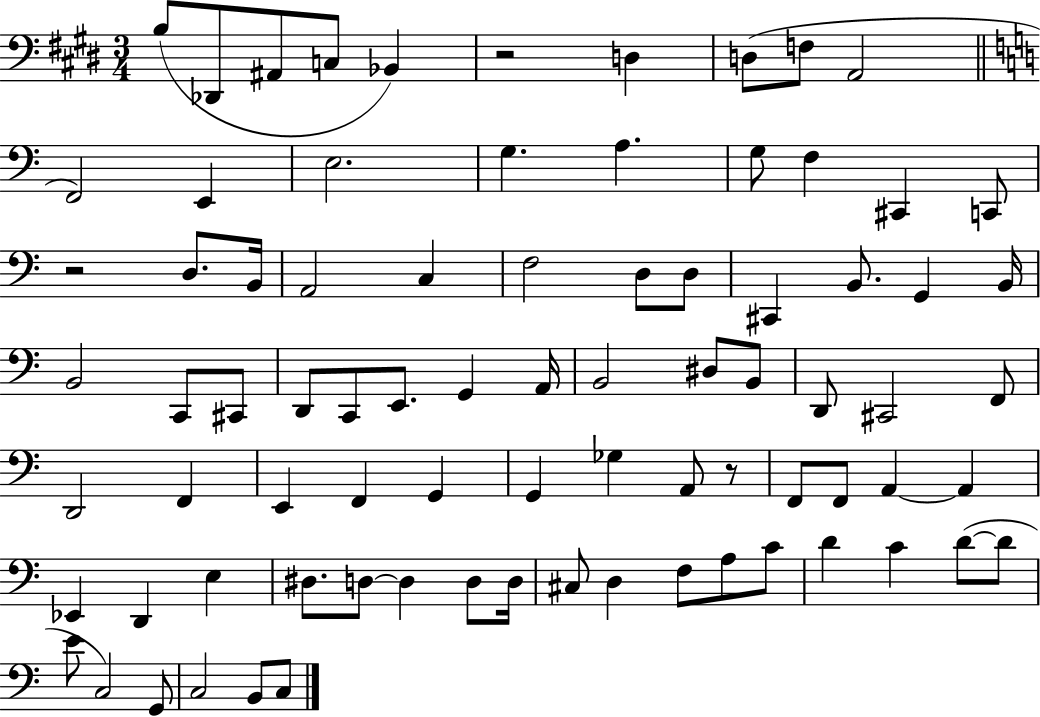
{
  \clef bass
  \numericTimeSignature
  \time 3/4
  \key e \major
  b8( des,8 ais,8 c8 bes,4) | r2 d4 | d8( f8 a,2 | \bar "||" \break \key c \major f,2) e,4 | e2. | g4. a4. | g8 f4 cis,4 c,8 | \break r2 d8. b,16 | a,2 c4 | f2 d8 d8 | cis,4 b,8. g,4 b,16 | \break b,2 c,8 cis,8 | d,8 c,8 e,8. g,4 a,16 | b,2 dis8 b,8 | d,8 cis,2 f,8 | \break d,2 f,4 | e,4 f,4 g,4 | g,4 ges4 a,8 r8 | f,8 f,8 a,4~ a,4 | \break ees,4 d,4 e4 | dis8. d8~ d4 d8 d16 | cis8 d4 f8 a8 c'8 | d'4 c'4 d'8~( d'8 | \break e'8 c2) g,8 | c2 b,8 c8 | \bar "|."
}